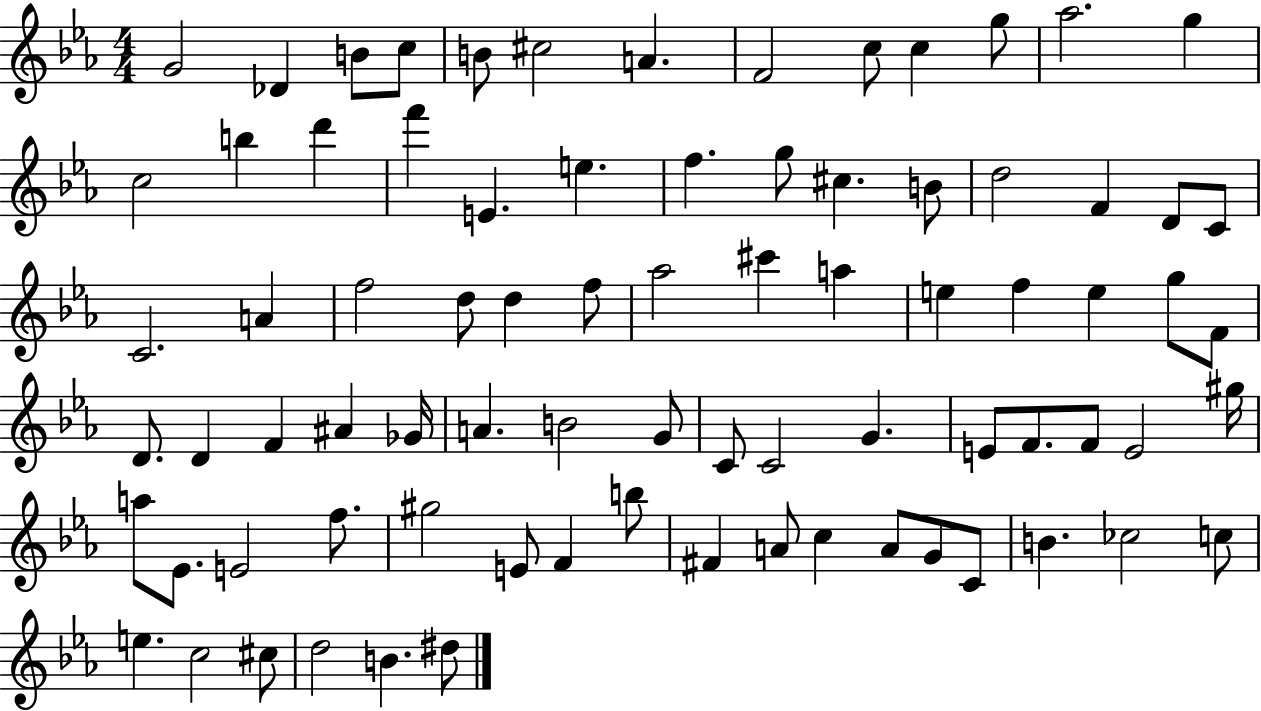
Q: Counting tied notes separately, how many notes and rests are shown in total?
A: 80